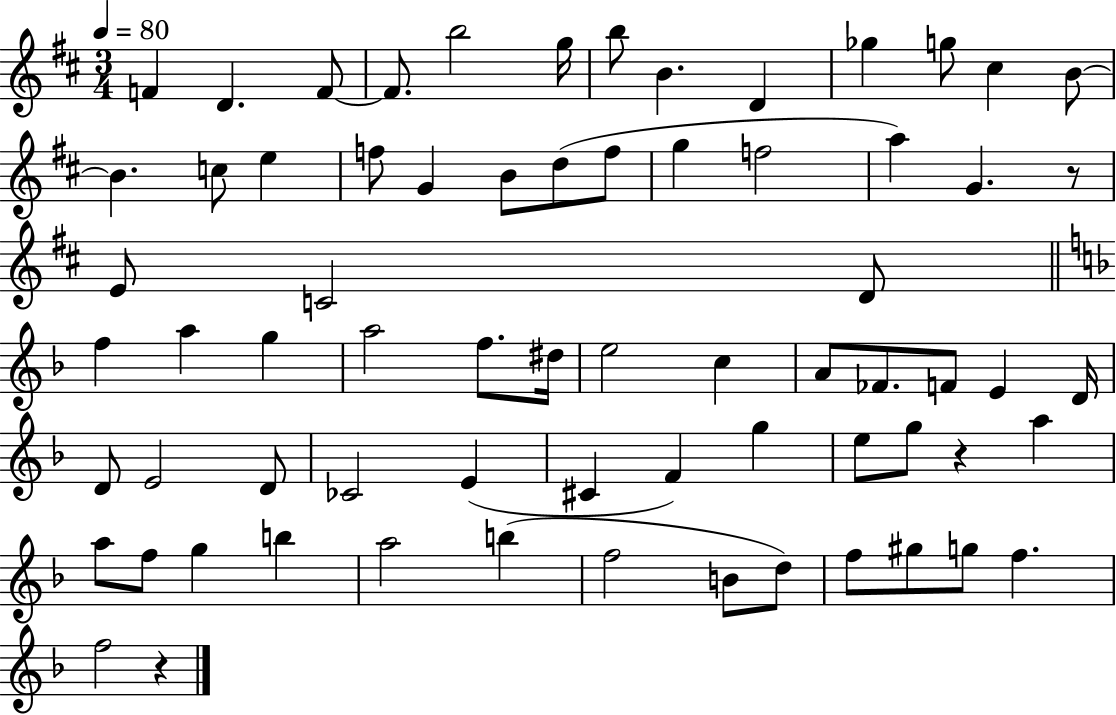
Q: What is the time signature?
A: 3/4